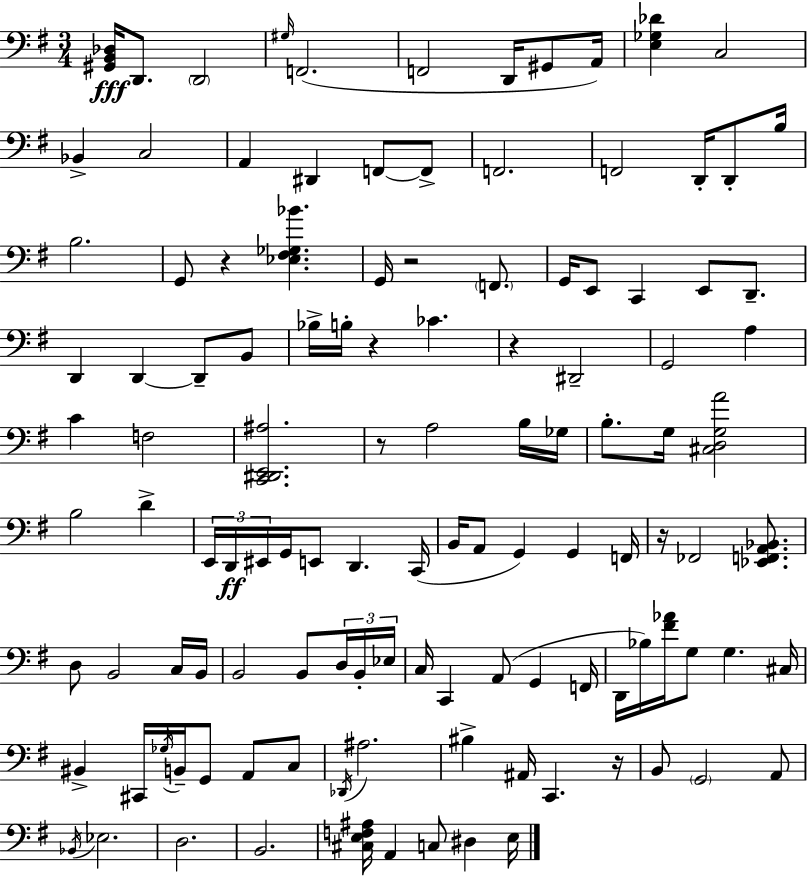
X:1
T:
M:3/4
L:1/8
K:Em clef=bass
!fff![^G,,B,,_D,]/2 =D,,3/2 =D,,4 | {^G,/2} (=F,,6 | =F,,4 D,,/2 ^G,, A,,/2) | [E,_G,_D]2 C,4 |
!accent!_B,,2 C,4 | A,,2 ^D,,2 =F,,- !accent!=F,, | =F,,6 | =F,,4 .D,,/2 .D,, B,/2 |
B,6 | G,, z2 [_E,F,_G,_B]3 | G,,/2 z4 =F,,3/2 | G,,/2 E,, C,,2 E,, !tenuto!D,,3/2 |
D,,2 D,,2- !tenuto!D,, B,, | !accent!_B,/2 .=B,/2 z2 _C3 | z2 !tenuto!^D,,4 | G,,4 A,2 |
C2 =F,4 | [C,,^D,,E,,^A,]6 | z A,4 B,/2 _G,/2 | .B,3/2 G,/2 [^C,D,G,A]4 |
B,4 !accent!D2 | (3E,,/2 !ff!D,,/2 ^E,,/2 G,,/2 =E,, D,,3 (C,,/2 | B,,/2 A,, G,,2) G,,2 =F,,/2 | z/2 _F,,4 [_E,,=F,,A,,_B,,]3/2 |
D, B,,4 C,/2 B,,/2 | B,,4 B,, (3D,/2 .B,,/2 _E,/2 | C,/2 C,,2 (A,, G,,2 =F,,/2 | D,,/2 _B,/2) [F_A]/2 G, G,3 ^C,/2 |
!accent!^B,,2 ^C,,/2 {/_G,/2} !tenuto!=B,,/2 =G,, A,, =C, | {/_D,,/2} ^A,6 | !accent!^B,2 ^A,,/2 C,,3 z/2 | B,, G,,4 A,, |
{/_B,,/2} _E,6 | D,6 | B,,6 | [^C,E,=F,^A,]/2 =A,,2 =C, ^D,2 E,/2 |]